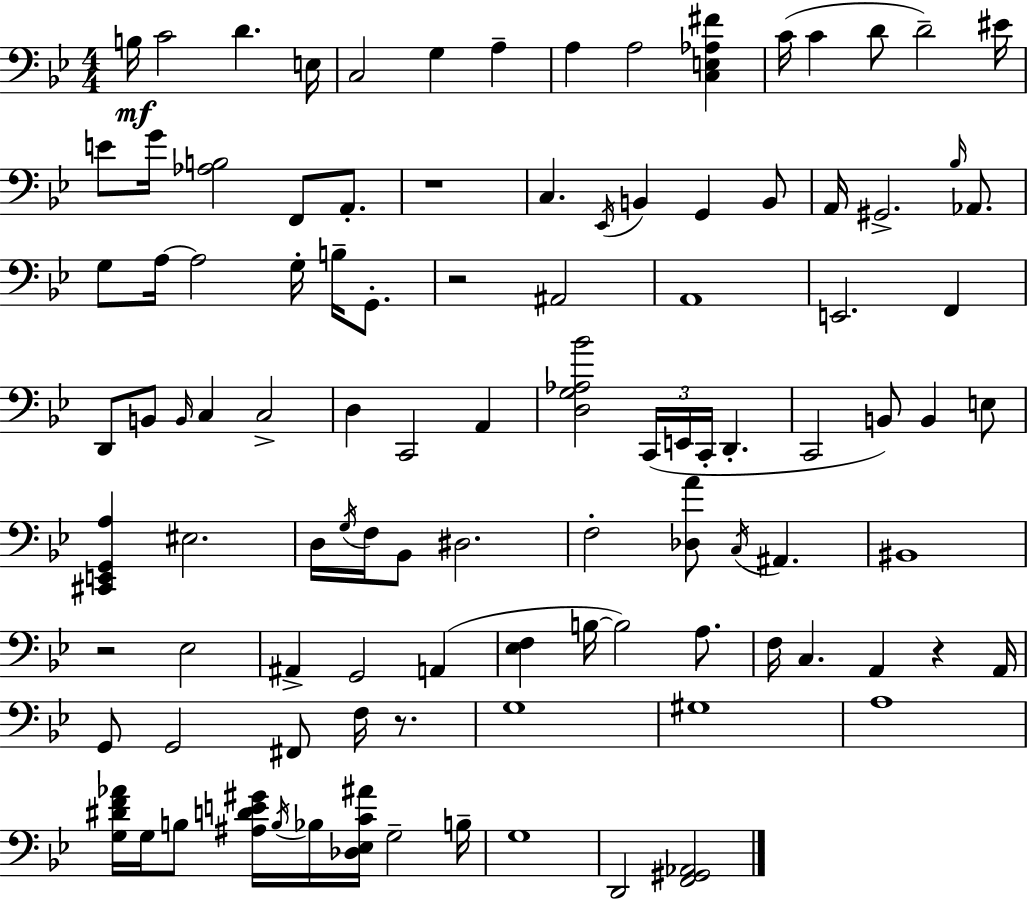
X:1
T:
M:4/4
L:1/8
K:Gm clef=bass
!mf!=B,/2 C4 D3 =E,/2 | C,4 G,2 !tenuto!A,2 | A,2 A,4 [C,=E,_A,^F]2 | (C/2 C2 D !tenuto!D4) ^E/2 |
=E G/2 [_A,=B,]4 F,, .=A,,3/2 | z8 | C,3 {/E,,/2} =B,,2 G,,2 =B,, | A,,/2 !accent!^G,,6 {B,/2} _A,,3/2 |
G, A,/2- A,4 .G,/2 !tenuto!=B,/2 .G,,3/2 | z4 ^A,,4 | A,,8 | =E,,6 F,,2 |
D,, =B,, {=B,,/2} C,2 !accent!C,4 | D,2 C,,4 A,,2 | [D,G,_A,B]4 (3(C,,/2 =E,,/2 .C,,/2 .D,,3 | C,,4 =B,,) =B,,2 =E, |
[^C,,=E,,G,,A,]2 ^E,6 | D,/2 {/G,/2} F,/2 B,, ^D,6 | .F,4 [_D,A] {/C,/2} ^A,,3 | ^B,,8 |
z4 E,4 | !accent!^A,,2 G,,4 (=A,,2 | [E,F,]2 =B,/2- =B,4) A,3/2 | F,/2 C,3 A,,2 z2 A,,/2 |
G,, G,,4 ^F,, =F,/2 z3/2 | G,8 | ^G,8 | A,8 |
[G,^DF_A]/2 G,/2 =B, [^A,=D=E^G]/2 {/=B,/2} _B,/2 [_D,_E,C^A]/2 !tenuto!=G,4 !tenuto!=B,/2 | G,8 | D,,4 [F,,^G,,_A,,]4 |]